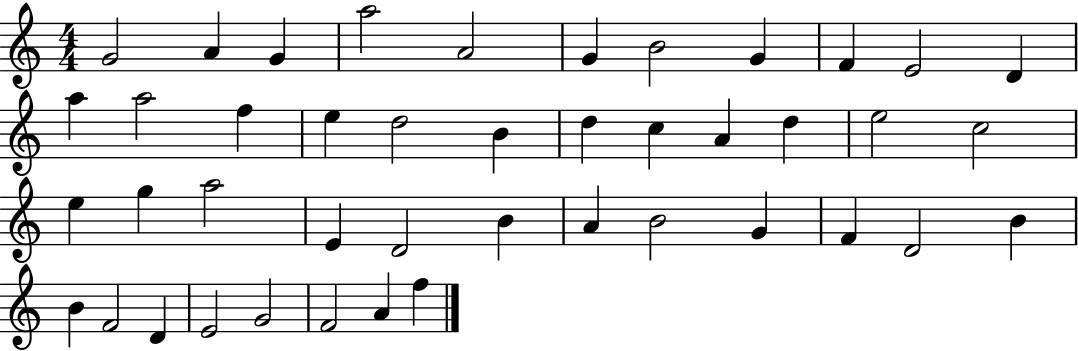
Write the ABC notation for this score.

X:1
T:
M:4/4
L:1/8
K:C
G4 A2 G2 | a4 A4 | G2 B4 G2 | F2 E4 D2 |
a2 a4 f2 | e2 d4 B2 | d2 c2 A2 d2 | e4 c4 |
e2 g2 a4 | E2 D4 B2 | A2 B4 G2 | F2 D4 B2 |
B2 F4 D2 | E4 G4 | F4 A2 f2 |]